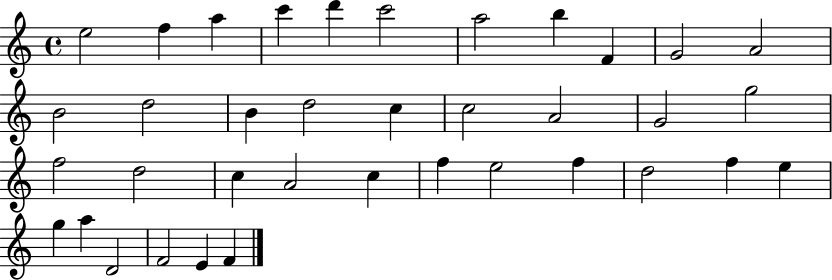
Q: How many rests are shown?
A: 0